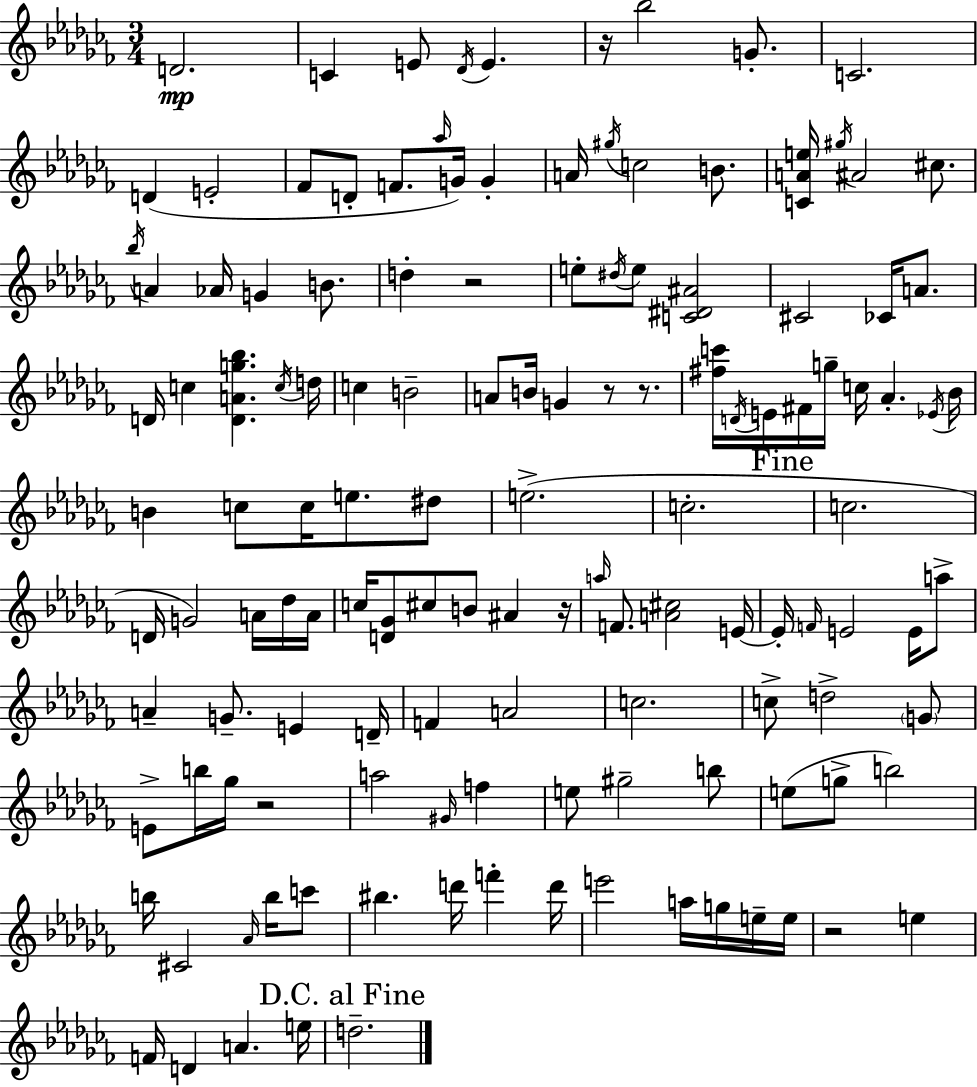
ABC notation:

X:1
T:
M:3/4
L:1/8
K:Abm
!mp!=D6 | =C2 =E {/D/2} =E3 | z/2 b4 .=G3/2 | =C6 |
(=D2 .=E4 | F .=D =F3/2 {a/2} =G/2) .=G2 | =A/2 {/^g/2} =c4 =B3/2 | [=C=A=e]/2 {/^g/2} ^A4 ^c3/2 |
{/b/2} =A2 _A/2 =G2 =B3/2 | .=d2 z4 | .=e {/^d/2} =e [=C^D^A]4 | ^C4 _C/2 =A3/2 |
=D/2 =c2 [=D=A=gb]3 {/=c/2} =d/2 | =c2 !tenuto!=B4 | =A =B/2 =G2 z z3/2 | [^f=c']/2 {/=D/2} =E/2 ^F/2 !tenuto!=g/2 =c/2 .A3 {/_E/2} B/2 |
=B2 =c =c/2 =e3/2 ^d | (!accent!=e6 | .=c6 "^Fine"| =c6 |
=D/2 =G4) =A/2 _d/2 =A/2 | =c/2 [=DG] ^c =B ^A2 z/2 | {=a/2} =F3/2 [=A^c]4 =E/2- | .=E/2 {=F/2} =E4 =E/2 !accent!=a |
!tenuto!=A2 !tenuto!=G3/2 =E2 !tenuto!=D/2 | =F2 =A4 | =c6 | !accent!=c !accent!=d4 =G |
!accent!=E =b/2 g/2 z4 | =a4 {^G/2} =f2 | =e !tenuto!^g4 =b | (=e !accent!=g =b4) |
=b/2 ^C4 {A/2} =b/2 =c' | ^b3 =d'/2 .=f'2 =d'/2 | =e'4 =a/2 =g/2 !tenuto!=e/2 =e/2 | z4 =e2 |
=F/2 =D2 =A3 =e/2 | !tenuto!=d6 "^D.C. al Fine"|]